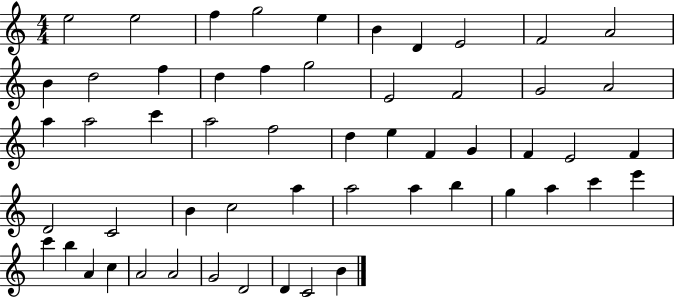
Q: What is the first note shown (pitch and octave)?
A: E5